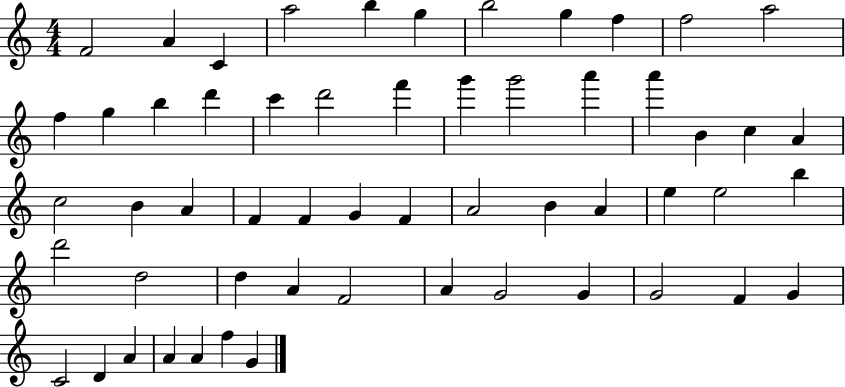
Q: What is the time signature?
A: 4/4